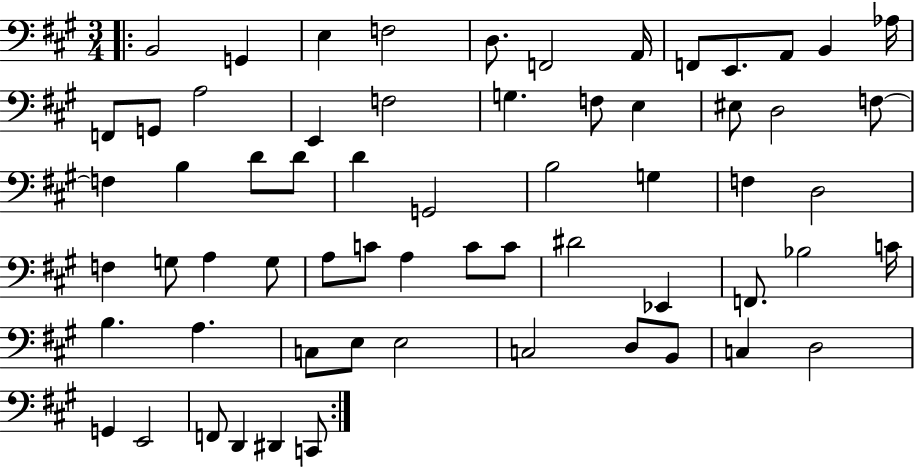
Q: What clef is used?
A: bass